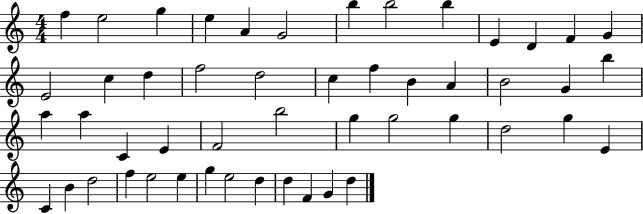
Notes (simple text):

F5/q E5/h G5/q E5/q A4/q G4/h B5/q B5/h B5/q E4/q D4/q F4/q G4/q E4/h C5/q D5/q F5/h D5/h C5/q F5/q B4/q A4/q B4/h G4/q B5/q A5/q A5/q C4/q E4/q F4/h B5/h G5/q G5/h G5/q D5/h G5/q E4/q C4/q B4/q D5/h F5/q E5/h E5/q G5/q E5/h D5/q D5/q F4/q G4/q D5/q